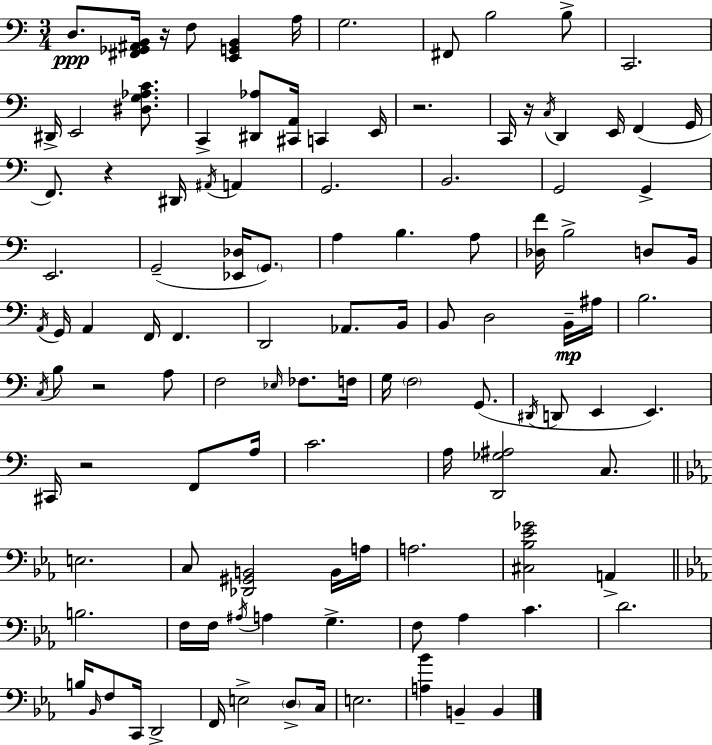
{
  \clef bass
  \numericTimeSignature
  \time 3/4
  \key a \minor
  d8.\ppp <fis, ges, ais, b,>16 r16 f8 <e, g, b,>4 a16 | g2. | fis,8 b2 b8-> | c,2. | \break dis,16-> e,2 <dis g aes c'>8. | c,4-> <dis, aes>8 <cis, a,>16 c,4 e,16 | r2. | c,16 r16 \acciaccatura { c16 } d,4 e,16 f,4( g,16 | \break f,8.) r4 dis,16 \acciaccatura { ais,16 } a,4 | g,2. | b,2. | g,2 g,4-> | \break e,2. | g,2--( <ees, des>16 \parenthesize g,8.) | a4 b4. a8 | <des f'>16 b2-> d8 b,16 | \break \acciaccatura { a,16 } g,16 a,4 f,16 f,4. | d,2 aes,8. b,16 | b,8 d2 b,16--\mp ais16 | b2. | \break \acciaccatura { c16 } b8 r2 a8 | f2 \grace { ees16 } fes8. f16 | g16 \parenthesize f2 g,8.( | \acciaccatura { dis,16 } d,8 e,4 e,4.) | \break cis,16 r2 f,8 a16 | c'2. | a16 <d, ges ais>2 c8. | \bar "||" \break \key ees \major e2. | c8 <des, gis, b,>2 b,16 a16 | a2. | <cis bes ees' ges'>2 a,4-> | \break \bar "||" \break \key ees \major b2. | f16 f16 \acciaccatura { ais16 } a4 g4.-> | f8 aes4 c'4. | d'2. | \break b16 \grace { bes,16 } f8 c,16 d,2-> | f,16 e2-> \parenthesize d8-> c16 | e2. | <a bes'>4 b,4-- b,4 | \break \bar "|."
}